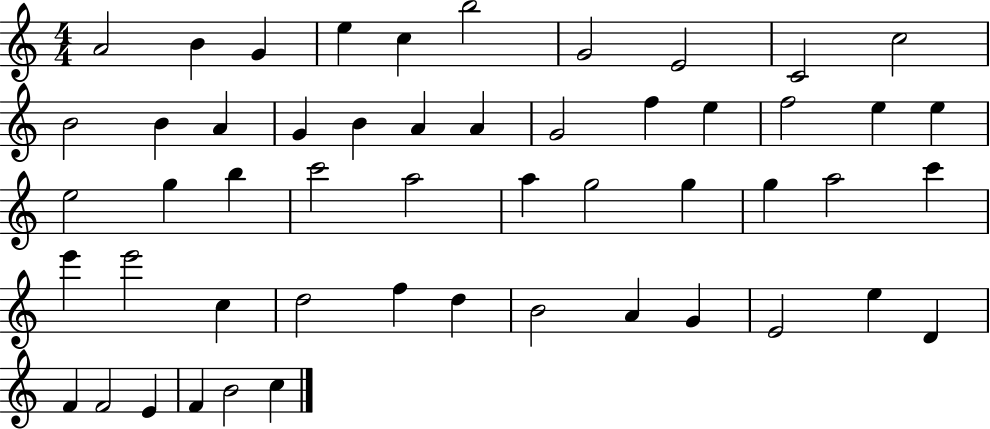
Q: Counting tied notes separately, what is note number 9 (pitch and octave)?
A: C4